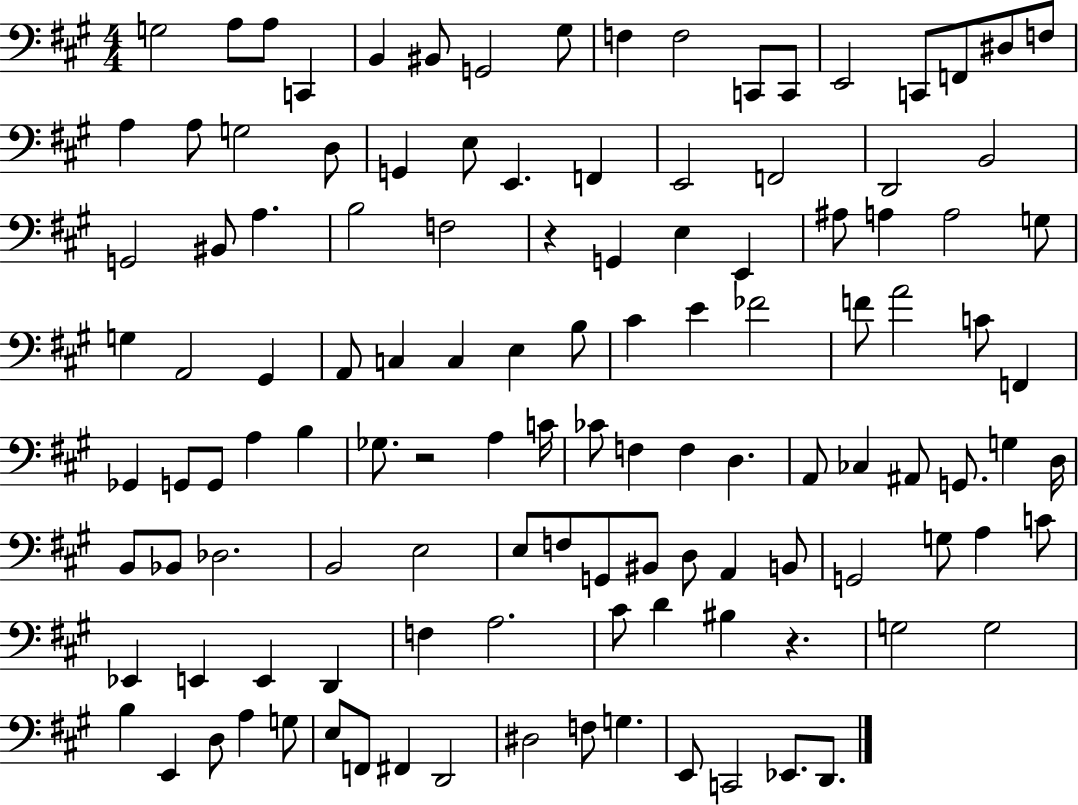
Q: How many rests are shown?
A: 3